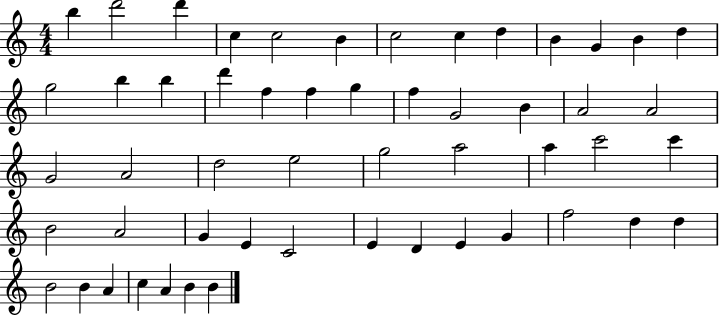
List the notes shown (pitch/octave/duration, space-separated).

B5/q D6/h D6/q C5/q C5/h B4/q C5/h C5/q D5/q B4/q G4/q B4/q D5/q G5/h B5/q B5/q D6/q F5/q F5/q G5/q F5/q G4/h B4/q A4/h A4/h G4/h A4/h D5/h E5/h G5/h A5/h A5/q C6/h C6/q B4/h A4/h G4/q E4/q C4/h E4/q D4/q E4/q G4/q F5/h D5/q D5/q B4/h B4/q A4/q C5/q A4/q B4/q B4/q